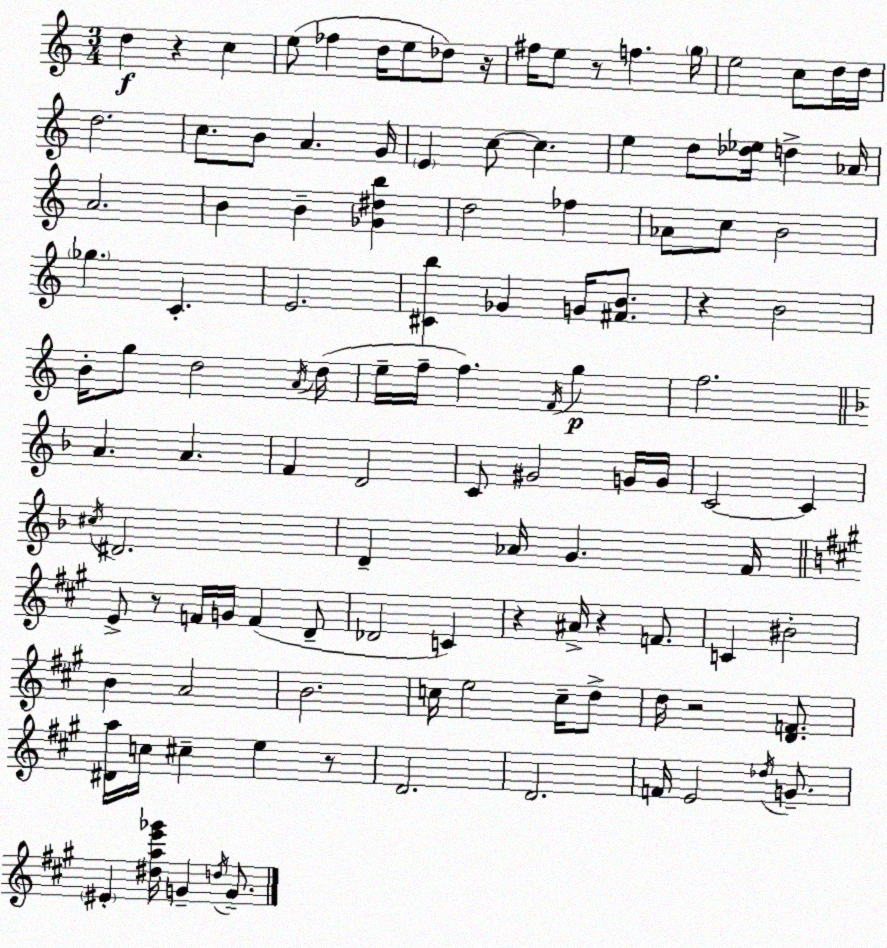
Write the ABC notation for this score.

X:1
T:
M:3/4
L:1/8
K:C
!f!d2 z2 c2 | (e _f2 d/2 e _d) z/2 | ^f/2 e z =f3 g/2 | e4 c d/2 d/2 |
d6 | c3/2 B A3 G/2 | E2 c- c3 | e2 d [_d_e]/2 !accent!=d2 _A/2 |
A6 | B2 !tenuto!B2 [_G^db]2 | d4 _f2 | _A c B4 |
_g3 .C3 | E6 | [^Cb]2 _G2 =G/2 [^FB]3/2 | z2 B4 |
.B/2 g d4 {/A/2} (d/2 | !tenuto!e/2 !tenuto!f/2 f3) {/F/2} !p!g2 | f6 ||
K:F
A3 A3 | F2 D4 | C ^G4 =G/2 =G/2 | C4- C2 |
{/^c/2} ^D6 | !tenuto!D2 _A/2 G3 F/2 ||
K:A
!accent!E z =F/2 =G/2 (=F2 !tenuto!D | _D4 =C2) | z2 !accent!^A/2 z2 =F3/2 | =C2 .^B4 |
B2 A4 | B6 | =c/2 e4 !tenuto!=c/2 !accent!d | d/2 z4 [D=F]3/2 |
[^Da]/2 =c/2 !tenuto!^c2 e2 z | D6 | D6 | =F/2 E4 {/_d/2} !tenuto!=G3/2 |
.^E2 [^da=e'_g']/2 !tenuto!=G2 {/=d/2} !tenuto!=G3/2 |]